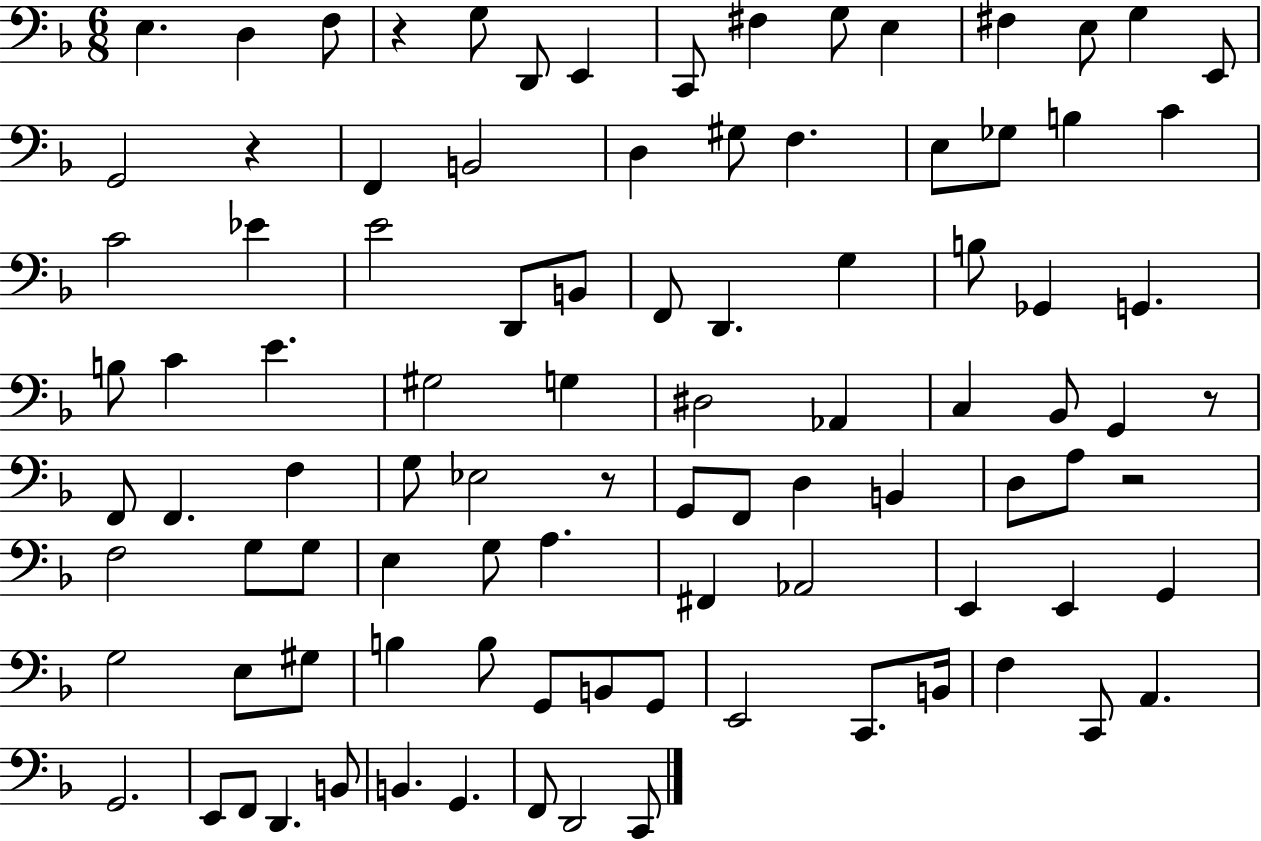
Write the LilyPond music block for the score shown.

{
  \clef bass
  \numericTimeSignature
  \time 6/8
  \key f \major
  e4. d4 f8 | r4 g8 d,8 e,4 | c,8 fis4 g8 e4 | fis4 e8 g4 e,8 | \break g,2 r4 | f,4 b,2 | d4 gis8 f4. | e8 ges8 b4 c'4 | \break c'2 ees'4 | e'2 d,8 b,8 | f,8 d,4. g4 | b8 ges,4 g,4. | \break b8 c'4 e'4. | gis2 g4 | dis2 aes,4 | c4 bes,8 g,4 r8 | \break f,8 f,4. f4 | g8 ees2 r8 | g,8 f,8 d4 b,4 | d8 a8 r2 | \break f2 g8 g8 | e4 g8 a4. | fis,4 aes,2 | e,4 e,4 g,4 | \break g2 e8 gis8 | b4 b8 g,8 b,8 g,8 | e,2 c,8. b,16 | f4 c,8 a,4. | \break g,2. | e,8 f,8 d,4. b,8 | b,4. g,4. | f,8 d,2 c,8 | \break \bar "|."
}